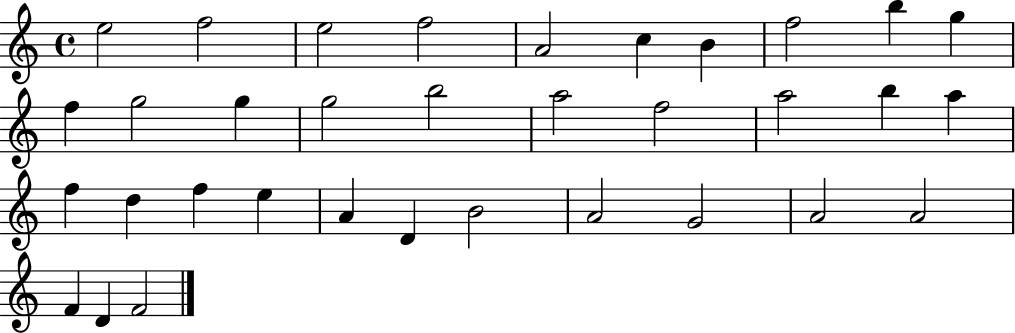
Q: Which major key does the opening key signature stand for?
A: C major